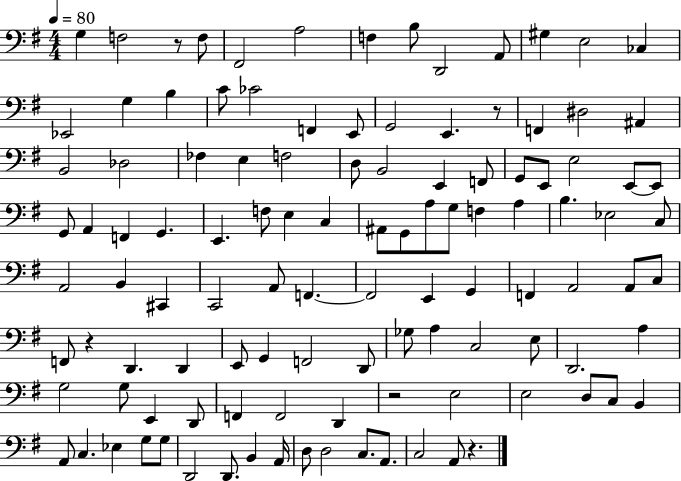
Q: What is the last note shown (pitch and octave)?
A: A2